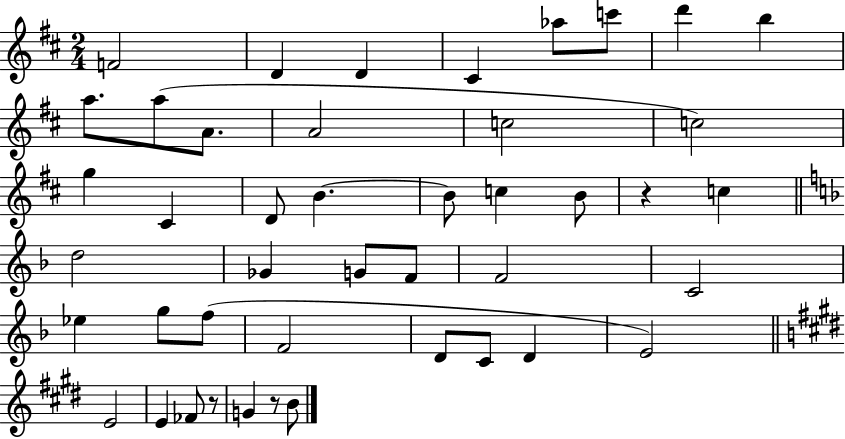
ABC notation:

X:1
T:
M:2/4
L:1/8
K:D
=F4 | D2 D2 | C2 _a =c' | d'2 b2 |
a3/2 (a A3/2 | A4 | =c4 | =c4) |
g2 C2 | D B3- | B =c2 B | z2 =c2 ||
K:F
d4 | _G2 =G F | F4 | C4 |
_e2 g (f | F4 | D C D2 | E4) ||
K:E
E4 | E2 _F z | =G2 z B |]